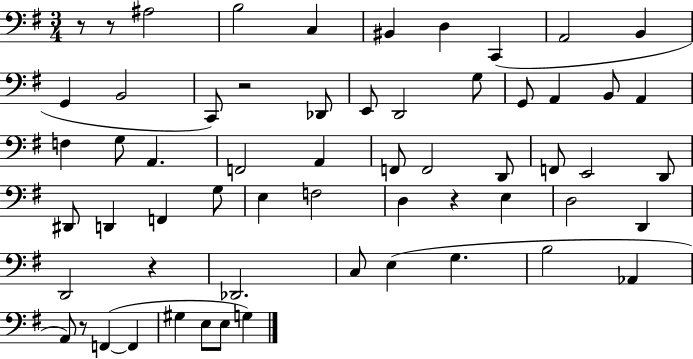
{
  \clef bass
  \numericTimeSignature
  \time 3/4
  \key g \major
  r8 r8 ais2 | b2 c4 | bis,4 d4 c,4( | a,2 b,4 | \break g,4 b,2 | c,8) r2 des,8 | e,8 d,2 g8 | g,8 a,4 b,8 a,4 | \break f4 g8 a,4. | f,2 a,4 | f,8 f,2 d,8 | f,8 e,2 d,8 | \break dis,8 d,4 f,4 g8 | e4 f2 | d4 r4 e4 | d2 d,4 | \break d,2 r4 | des,2. | c8 e4( g4. | b2 aes,4 | \break a,8) r8 f,4~( f,4 | gis4 e8 e8 g4) | \bar "|."
}